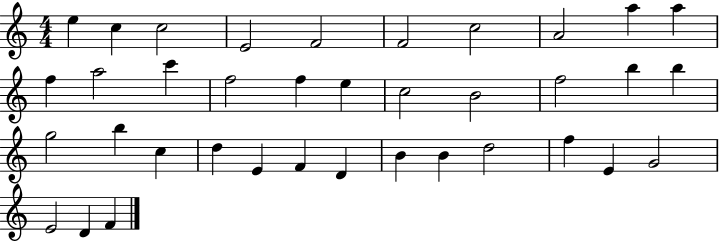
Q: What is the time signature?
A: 4/4